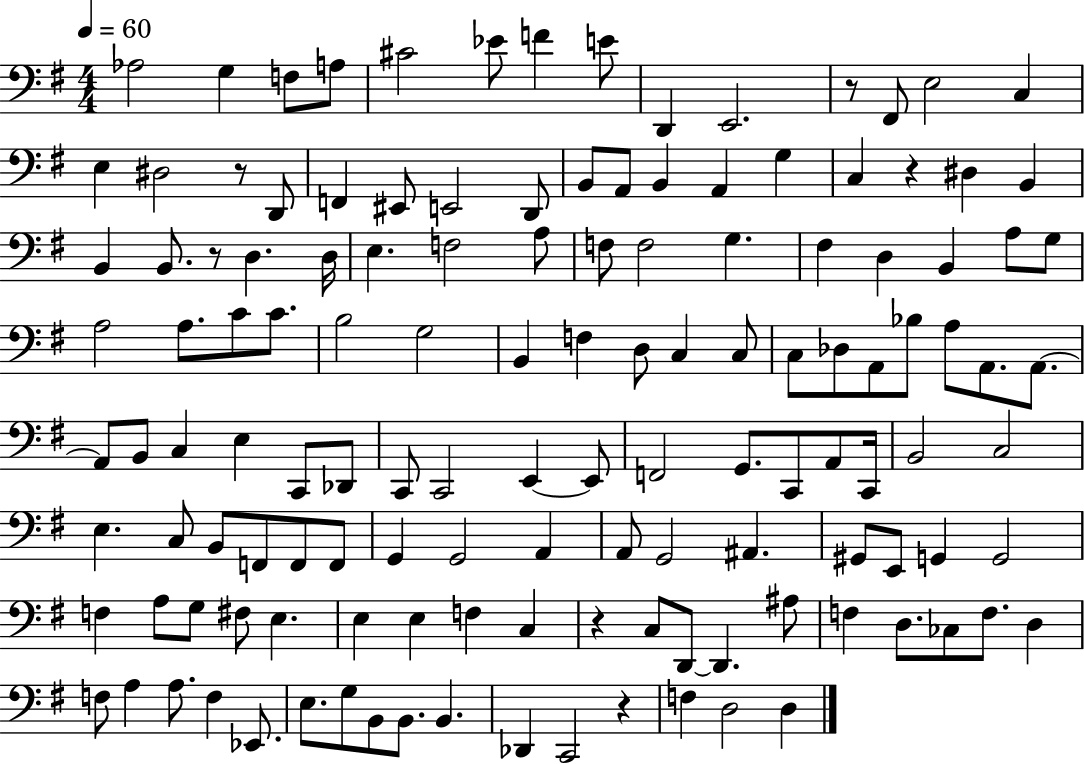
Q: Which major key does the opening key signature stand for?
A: G major